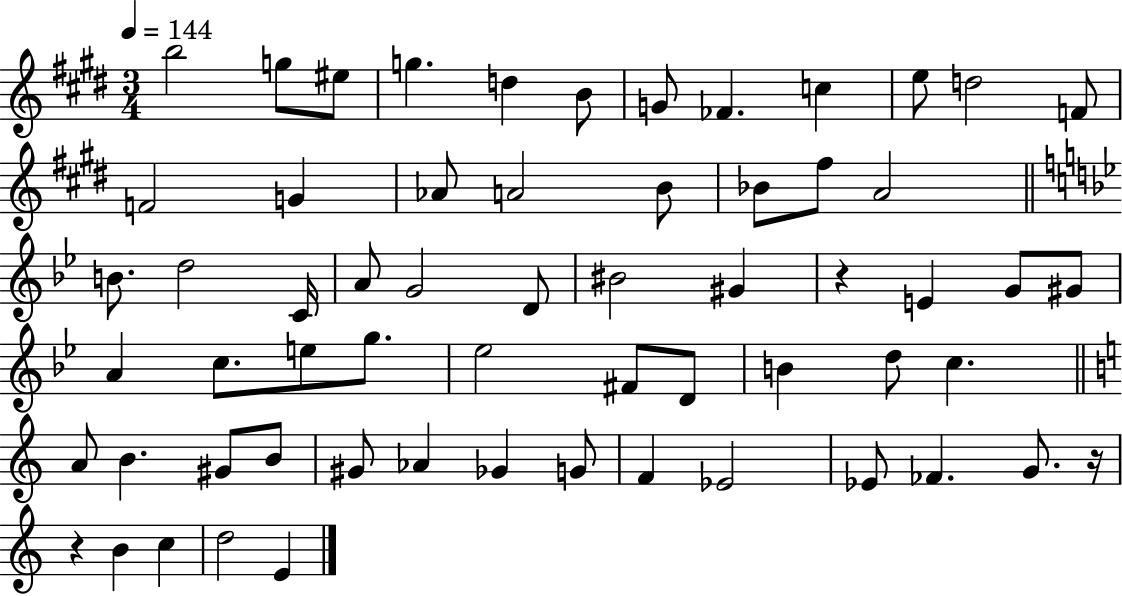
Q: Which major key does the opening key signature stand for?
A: E major